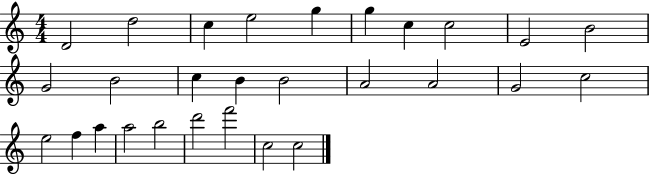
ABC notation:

X:1
T:
M:4/4
L:1/8
K:C
D4 d4 | c2 e4 g2 | g2 c2 c4 | E4 B4 |
G4 B4 | c2 B2 B4 | A4 A4 | G4 c4 |
e4 f2 a2 | a4 b4 | d'4 f'4 | c4 c4 |]